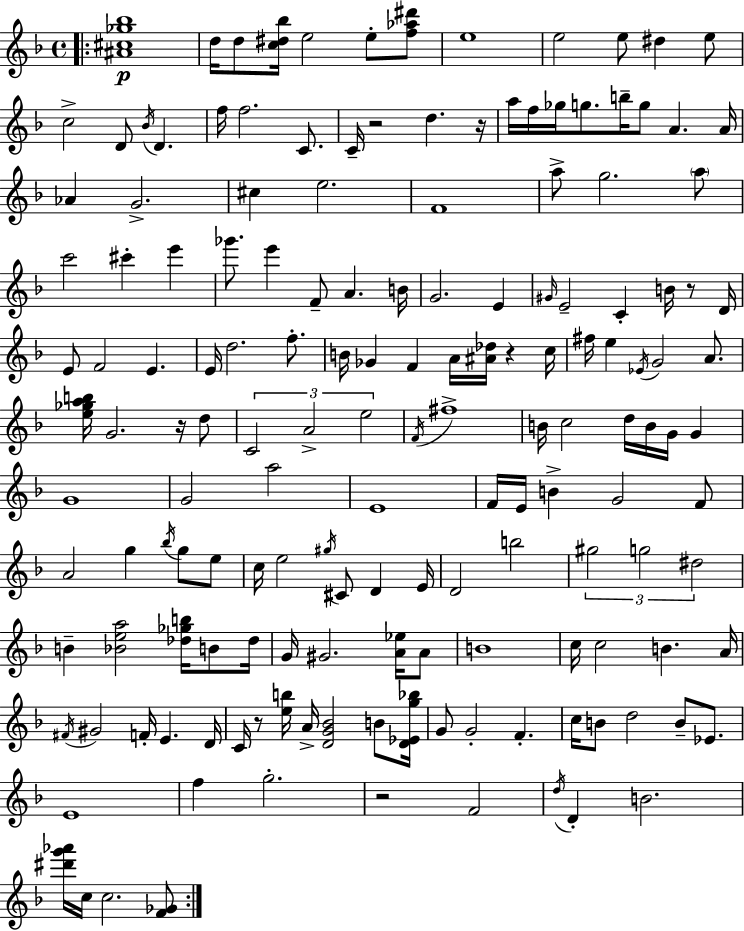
{
  \clef treble
  \time 4/4
  \defaultTimeSignature
  \key d \minor
  \repeat volta 2 { \bar ".|:" <ais' cis'' ges'' bes''>1\p | d''16 d''8 <c'' dis'' bes''>16 e''2 e''8-. <f'' aes'' dis'''>8 | e''1 | e''2 e''8 dis''4 e''8 | \break c''2-> d'8 \acciaccatura { bes'16 } d'4. | f''16 f''2. c'8. | c'16-- r2 d''4. r16 | a''16 f''16 ges''16 g''8. b''16-- g''8 a'4. a'16 | \break aes'4 g'2.-> | cis''4 e''2. | f'1 | a''8-> g''2. \parenthesize a''8 | \break c'''2 cis'''4-. e'''4 | ges'''8. e'''4 f'8-- a'4. b'16 | g'2. e'4 | \grace { gis'16 } e'2-- c'4-. b'16 r8 d'16 | \break e'8 f'2 e'4. | e'16 d''2. f''8.-. | b'16 ges'4 f'4 a'16 <ais' des''>16 r4 c''16 | fis''16 e''4 \acciaccatura { ees'16 } g'2 a'8. | \break <e'' ges'' a'' b''>16 g'2. r16 d''8 | \tuplet 3/2 { c'2 a'2-> e''2 } | \acciaccatura { f'16 } fis''1-> | b'16 c''2 d''16 b'16 g'16 g'4 | \break g'1 | g'2 a''2 | e'1 | f'16 e'16 b'4-> g'2 f'8 | \break a'2 g''4 \acciaccatura { bes''16 } g''8 e''8 | c''16 e''2 \acciaccatura { gis''16 } cis'8 d'4 e'16 | d'2 b''2 | \tuplet 3/2 { gis''2 g''2 dis''2 } | \break b'4-- <bes' e'' a''>2 <des'' ges'' b''>16 b'8 des''16 | g'16 gis'2. <a' ees''>16 a'8 | b'1 | c''16 c''2 b'4. a'16 | \break \acciaccatura { fis'16 } gis'2 f'16-. e'4. d'16 | c'16 r8 <e'' b''>16 a'16-> <d' g' bes'>2 b'8 <d' ees' g'' bes''>16 | g'8 g'2-. f'4.-. | c''16 b'8 d''2 b'8-- ees'8. | \break e'1 | f''4 g''2.-. | r2 f'2 | \acciaccatura { d''16 } d'4-. b'2. | \break <dis''' g''' aes'''>16 c''16 c''2. <f' ges'>8 | }
}